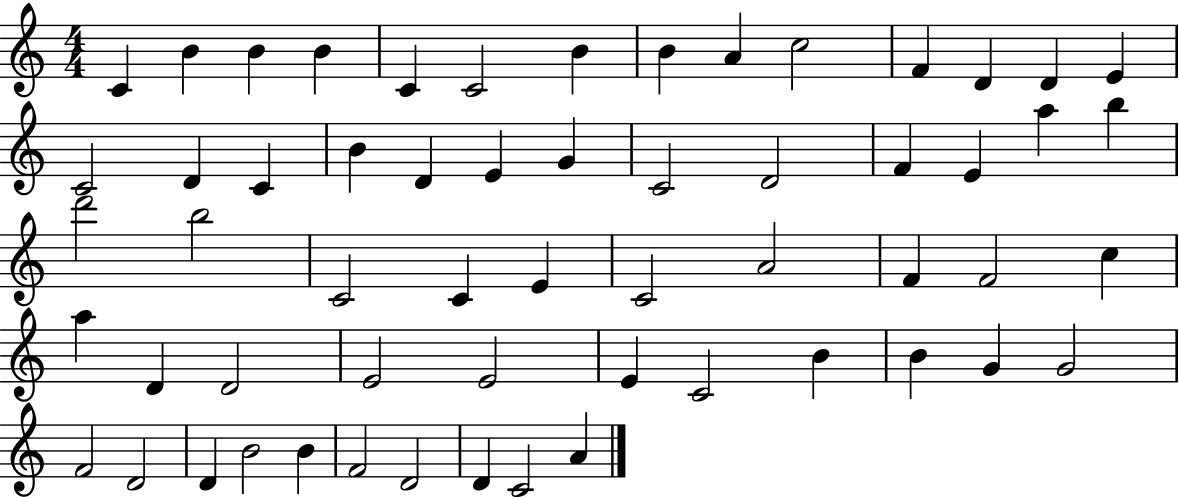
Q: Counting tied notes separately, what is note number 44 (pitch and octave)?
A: C4